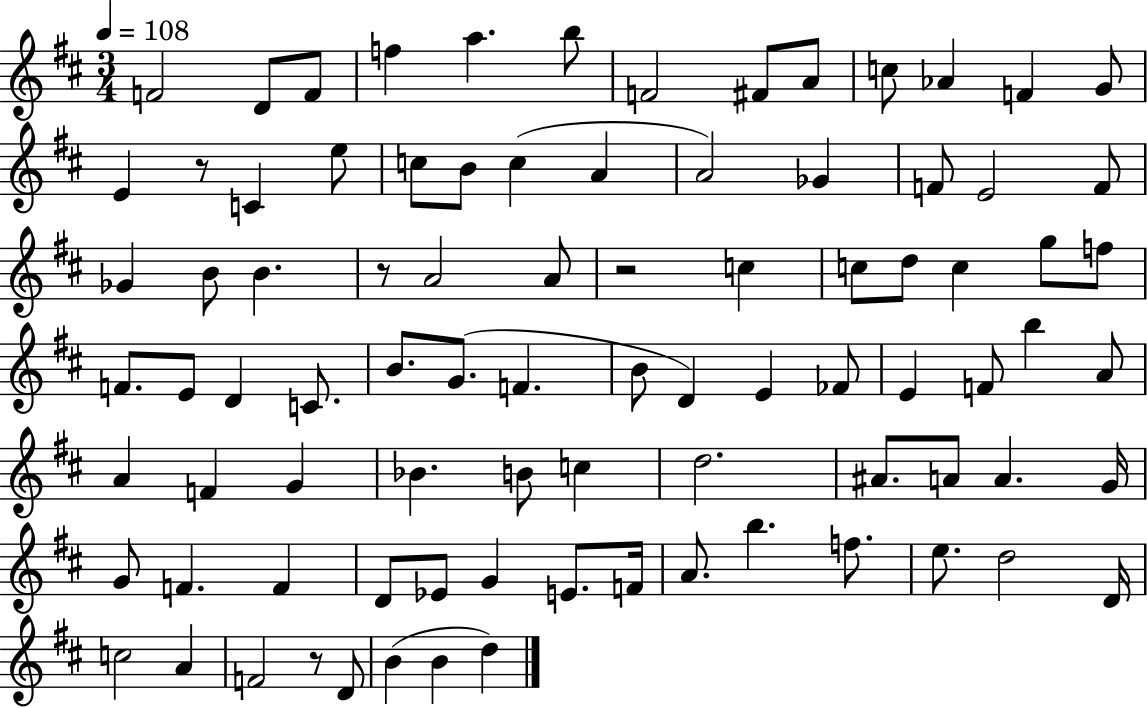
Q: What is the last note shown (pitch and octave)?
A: D5